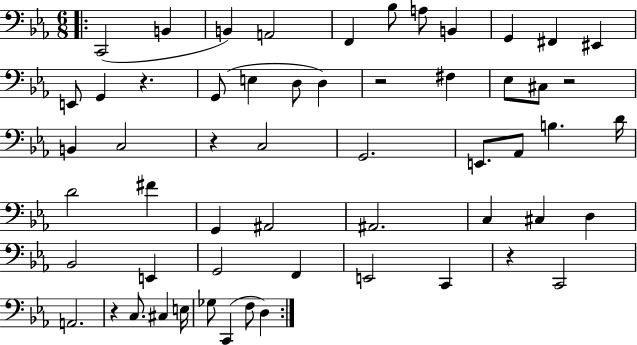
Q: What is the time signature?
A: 6/8